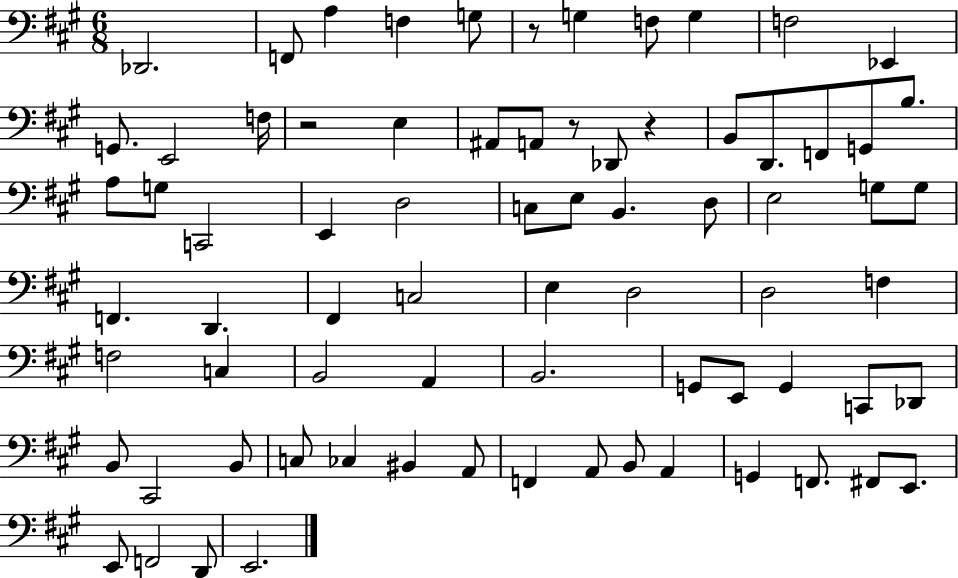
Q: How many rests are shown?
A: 4